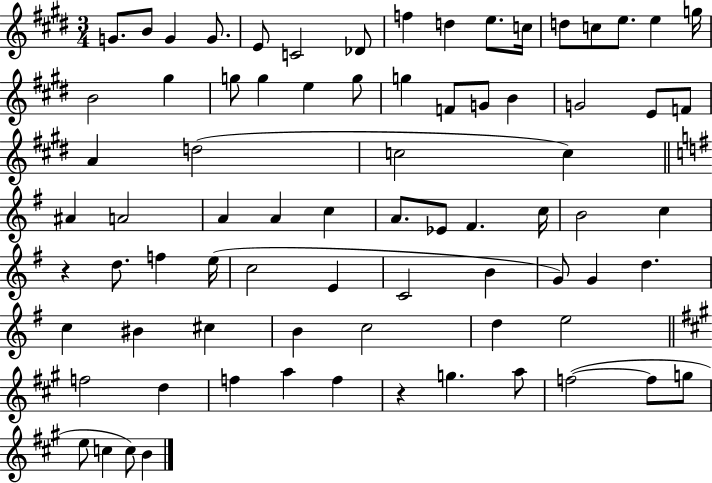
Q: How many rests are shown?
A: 2